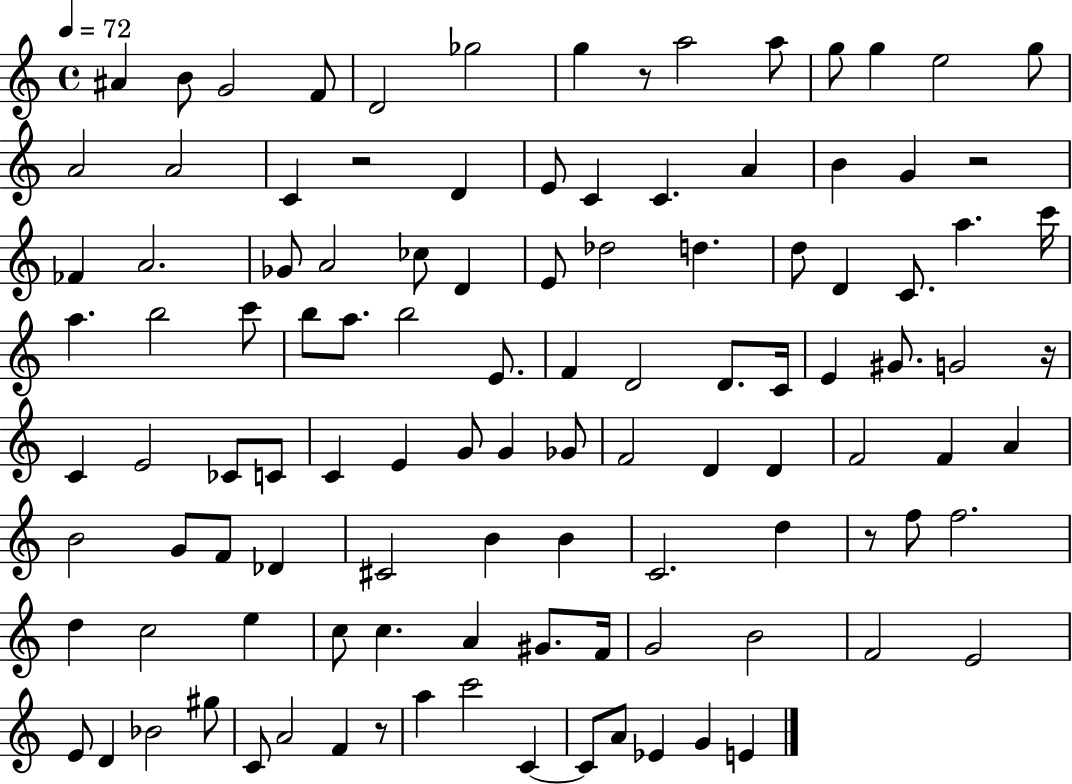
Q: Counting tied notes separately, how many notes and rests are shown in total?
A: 110